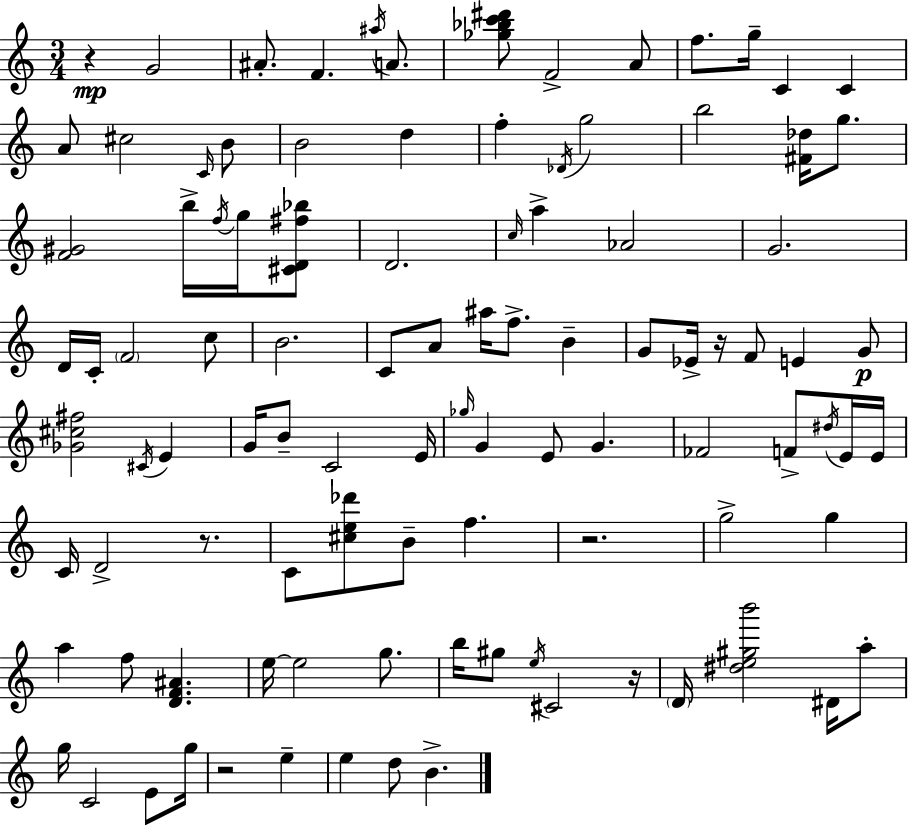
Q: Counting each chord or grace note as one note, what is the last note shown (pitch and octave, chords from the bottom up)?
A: B4